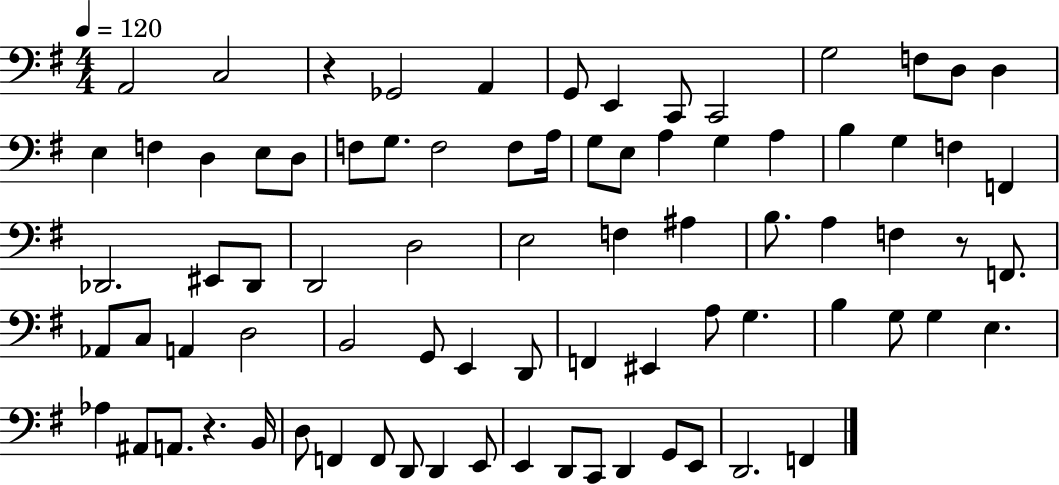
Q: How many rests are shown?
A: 3